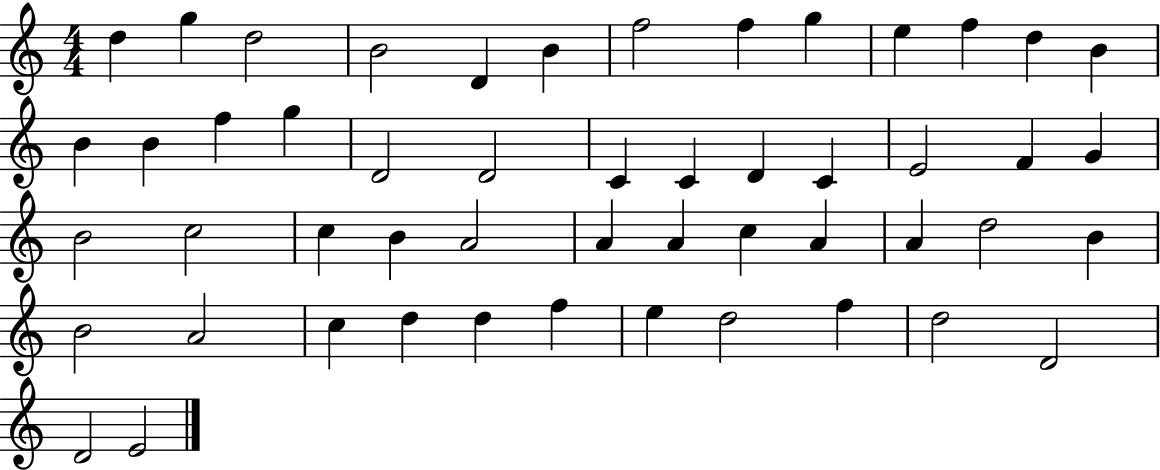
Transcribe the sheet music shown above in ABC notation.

X:1
T:
M:4/4
L:1/8
K:C
d2 g2 d4 | B4 D2 B2 | f4 f2 g2 | e2 f2 d2 B2 |
B2 B2 f2 g2 | D4 D4 | C2 C2 D2 C2 | E4 F2 G2 |
B4 c4 | c2 B2 A4 | A2 A2 c2 A2 | A2 d4 B2 |
B4 A4 | c2 d2 d2 f2 | e2 d4 f2 | d4 D4 |
D4 E4 |]